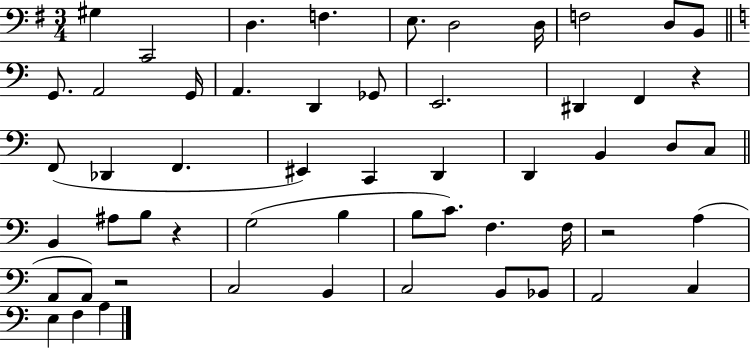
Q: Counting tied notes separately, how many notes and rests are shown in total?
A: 55